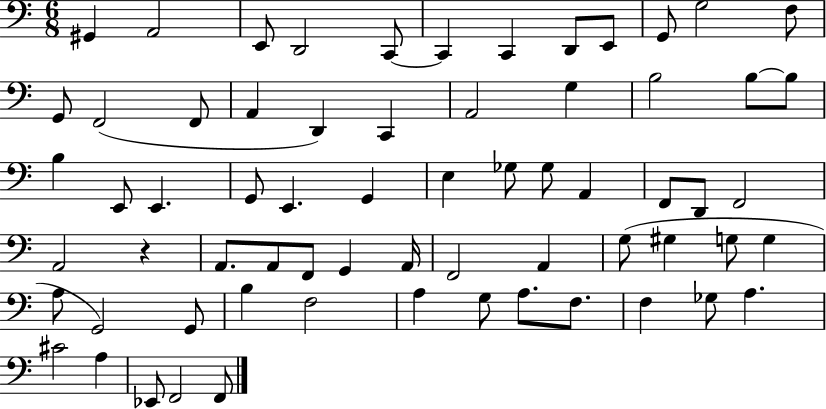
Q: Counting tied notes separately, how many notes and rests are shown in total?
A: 66